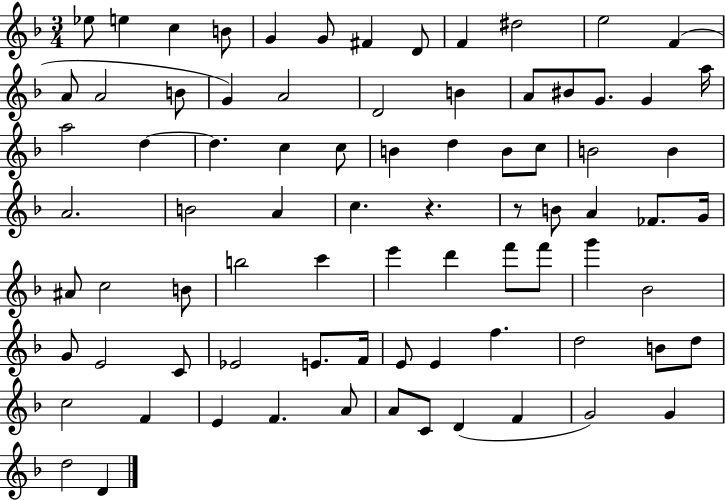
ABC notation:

X:1
T:
M:3/4
L:1/8
K:F
_e =e2 c2 =B | G2 G ^F2 D | F2 ^d4 | e4 (F2 |
A A4 =B | G2) A4 | D4 =B2 | A ^B G3/2 G2 a/2 |
a4 d2- | d3 c2 c | =B2 d2 =B c | =B4 =B2 |
A6 | =B4 A2 | c3 z3 | z =B A2 _F3/2 G/2 |
^A c4 =B | =b4 c'2 | e'2 d'2 f' f' | g'2 B4 |
G E4 C | _E4 =E3/2 F/2 | E E2 f3 | d4 =B d |
c4 F2 | E2 F3 A | A C (D2 F2 | G4) G2 |
d4 D2 |]